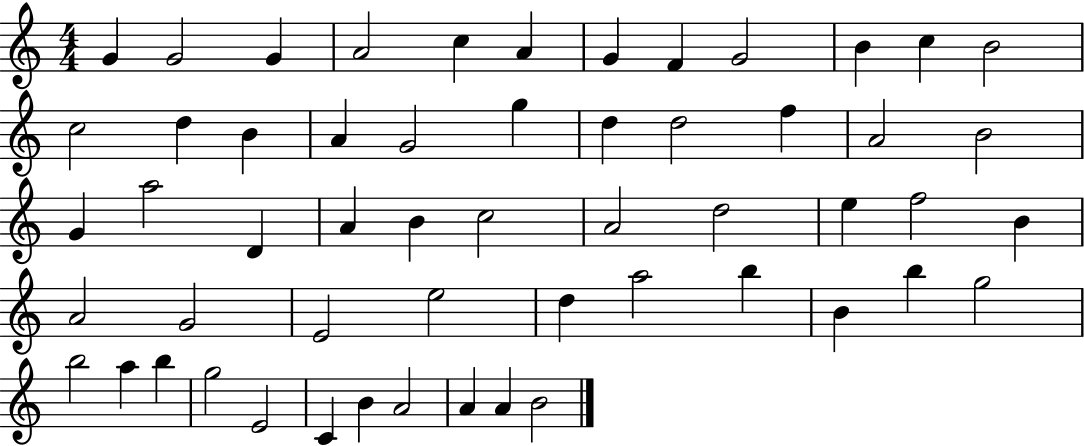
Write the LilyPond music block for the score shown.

{
  \clef treble
  \numericTimeSignature
  \time 4/4
  \key c \major
  g'4 g'2 g'4 | a'2 c''4 a'4 | g'4 f'4 g'2 | b'4 c''4 b'2 | \break c''2 d''4 b'4 | a'4 g'2 g''4 | d''4 d''2 f''4 | a'2 b'2 | \break g'4 a''2 d'4 | a'4 b'4 c''2 | a'2 d''2 | e''4 f''2 b'4 | \break a'2 g'2 | e'2 e''2 | d''4 a''2 b''4 | b'4 b''4 g''2 | \break b''2 a''4 b''4 | g''2 e'2 | c'4 b'4 a'2 | a'4 a'4 b'2 | \break \bar "|."
}